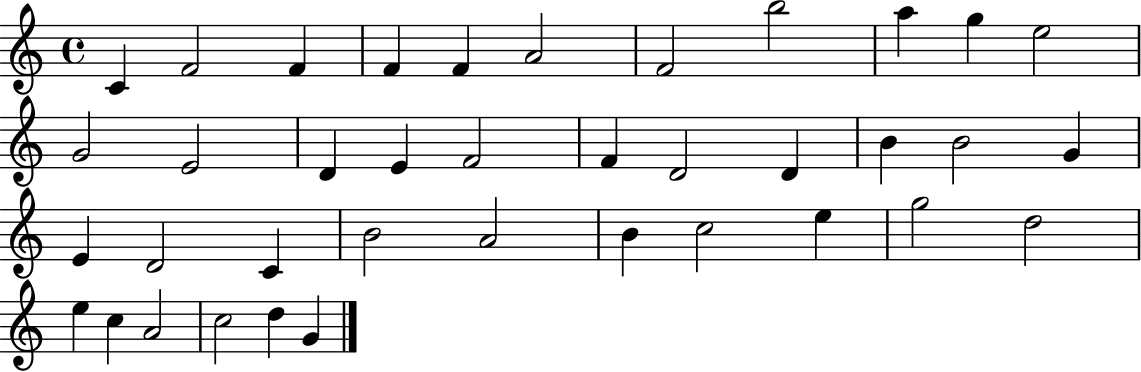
X:1
T:
M:C
L:1/8
K:C
C2 F4 F2 | F2 F2 A4 | F4 b4 | a2 g2 e4 |
G4 E4 | D2 E2 F4 | F2 D4 D2 | B2 B4 G2 |
E2 D4 C2 | B4 A4 | B2 c4 e2 | g4 d4 |
e2 c2 A4 | c4 d2 G2 |]